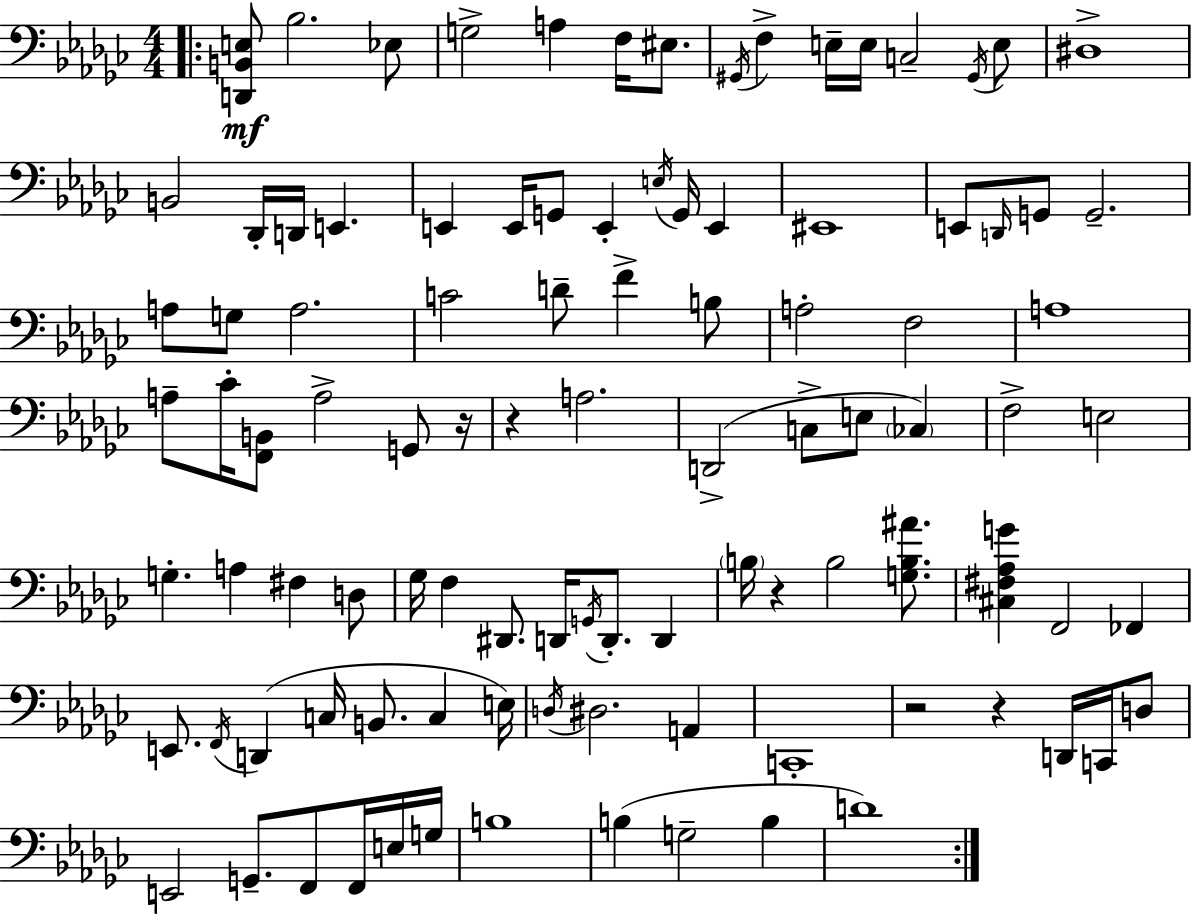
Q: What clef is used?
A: bass